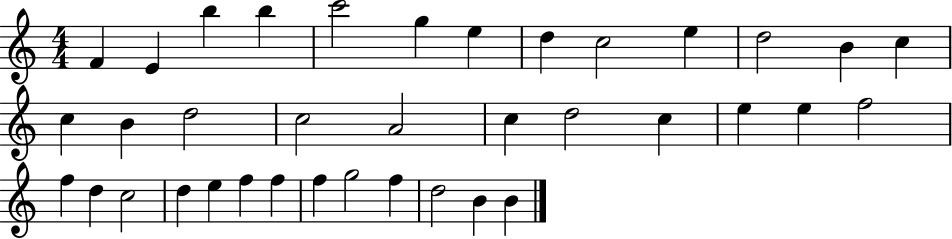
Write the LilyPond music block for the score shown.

{
  \clef treble
  \numericTimeSignature
  \time 4/4
  \key c \major
  f'4 e'4 b''4 b''4 | c'''2 g''4 e''4 | d''4 c''2 e''4 | d''2 b'4 c''4 | \break c''4 b'4 d''2 | c''2 a'2 | c''4 d''2 c''4 | e''4 e''4 f''2 | \break f''4 d''4 c''2 | d''4 e''4 f''4 f''4 | f''4 g''2 f''4 | d''2 b'4 b'4 | \break \bar "|."
}